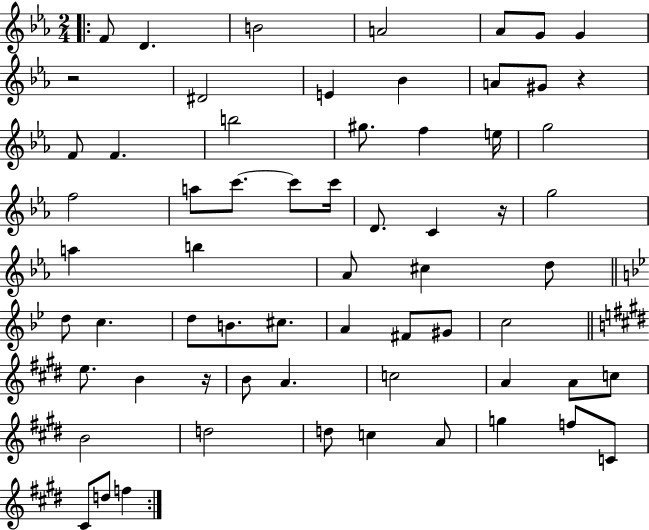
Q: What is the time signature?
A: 2/4